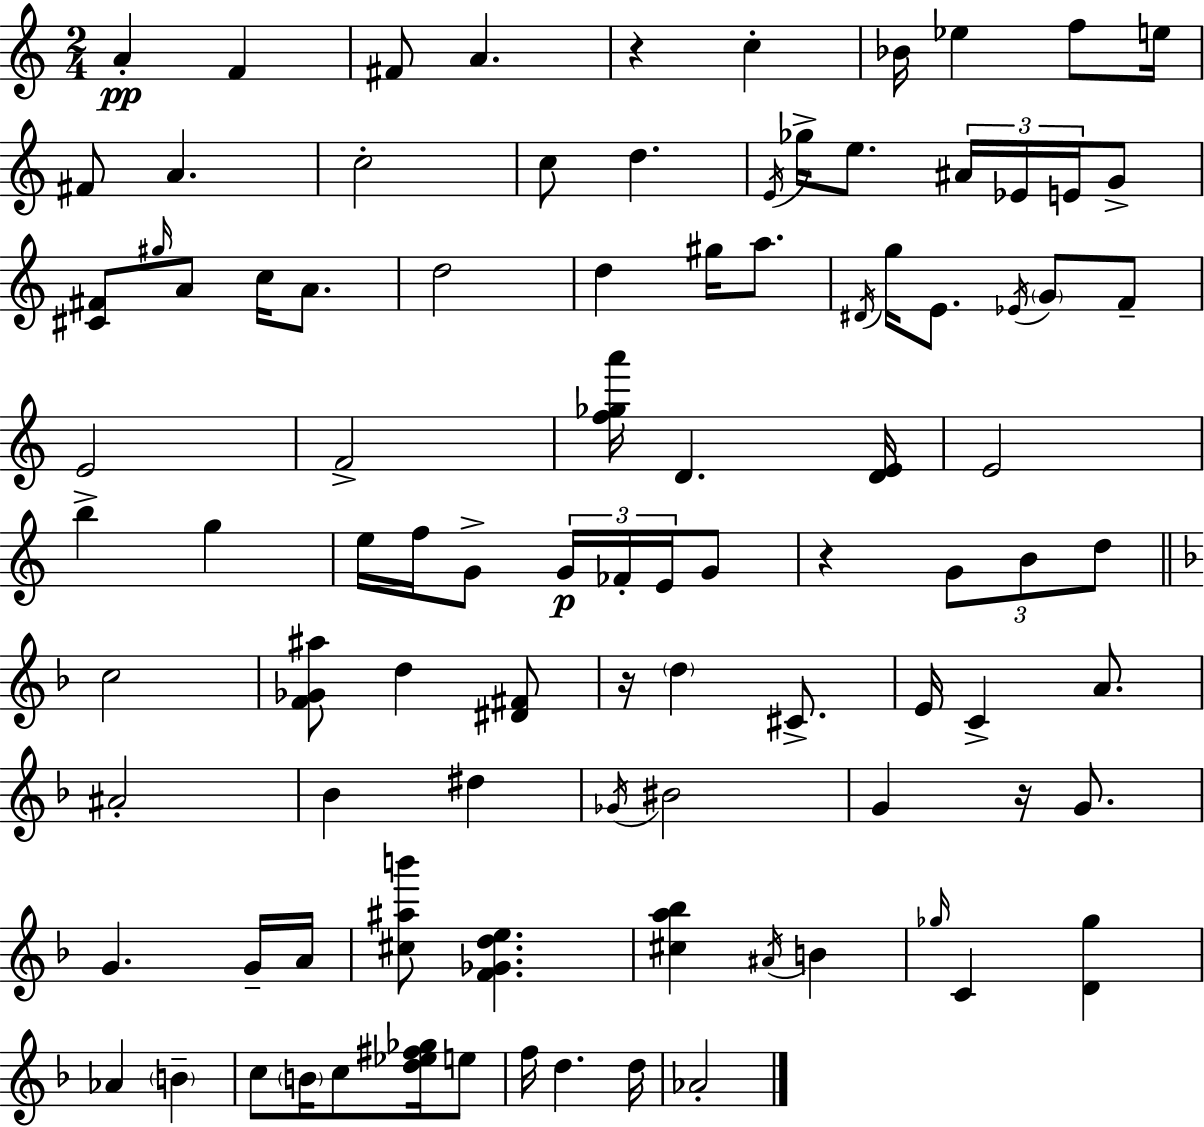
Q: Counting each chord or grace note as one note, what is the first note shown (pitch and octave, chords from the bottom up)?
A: A4